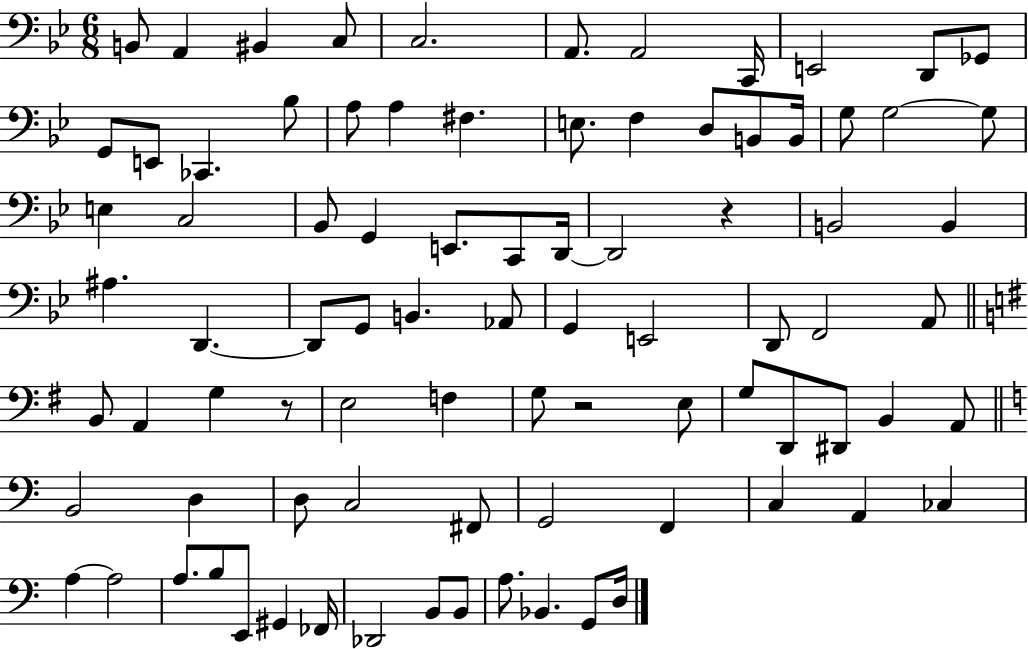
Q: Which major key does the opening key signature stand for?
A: Bb major